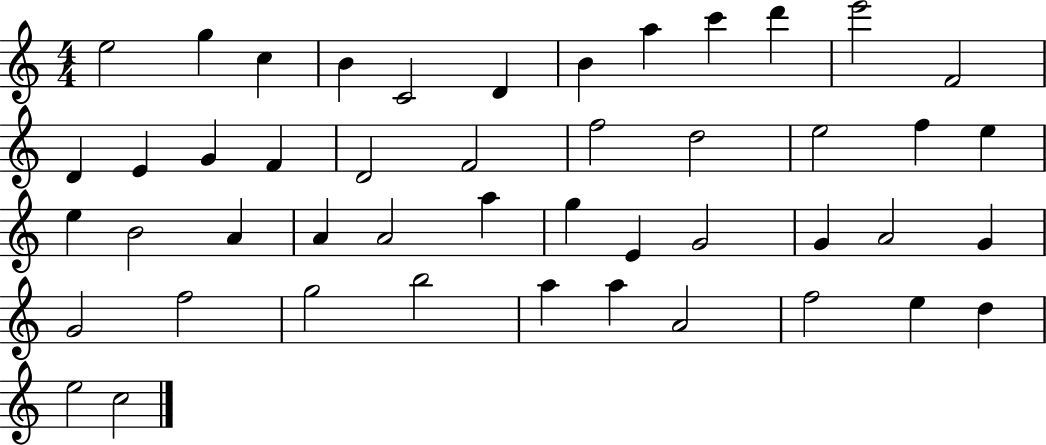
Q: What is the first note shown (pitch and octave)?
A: E5